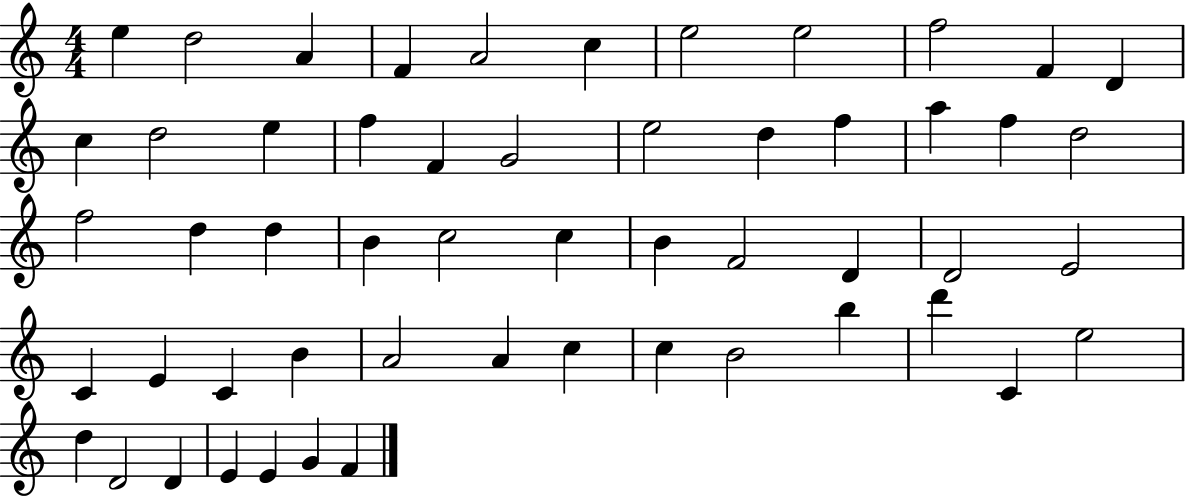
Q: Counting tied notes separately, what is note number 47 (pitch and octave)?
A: E5